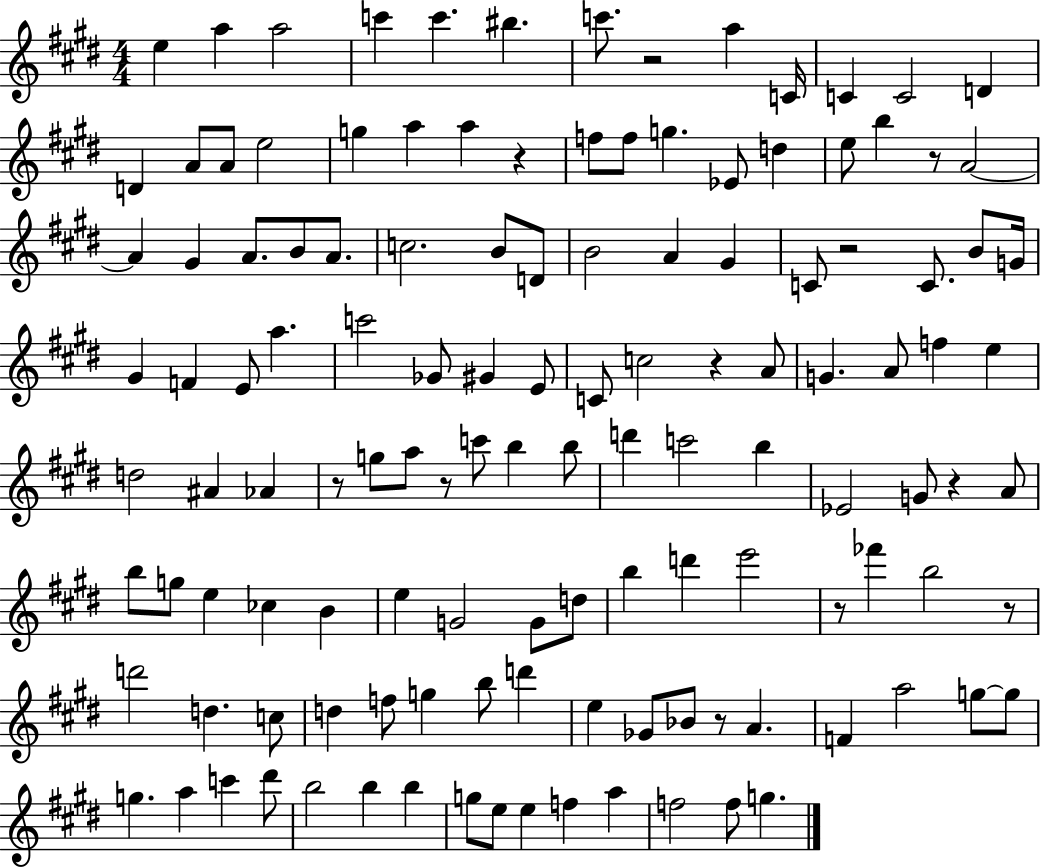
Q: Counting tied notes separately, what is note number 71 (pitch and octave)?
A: A4